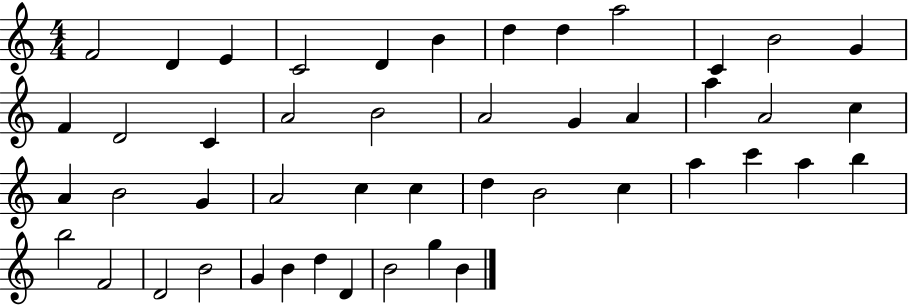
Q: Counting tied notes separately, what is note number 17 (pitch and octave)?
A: B4